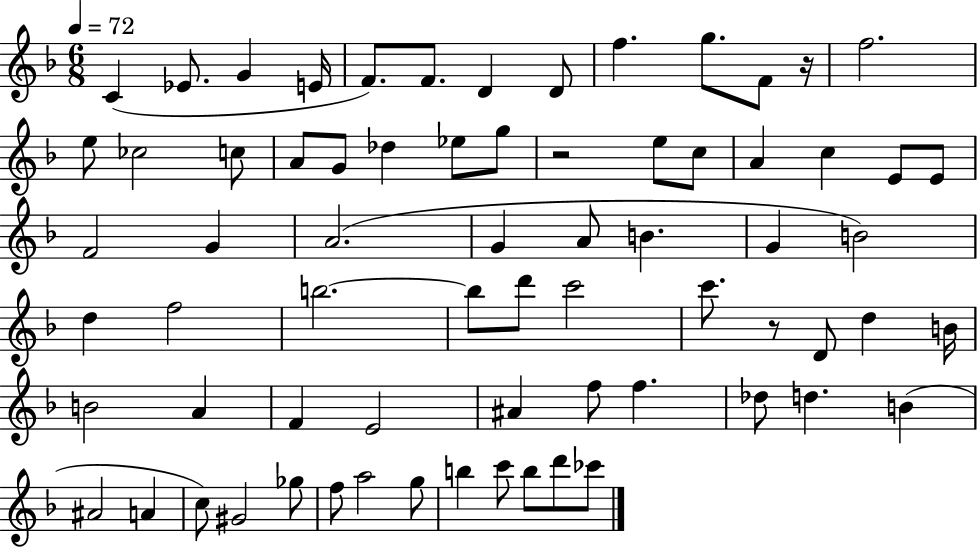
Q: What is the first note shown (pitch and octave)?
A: C4